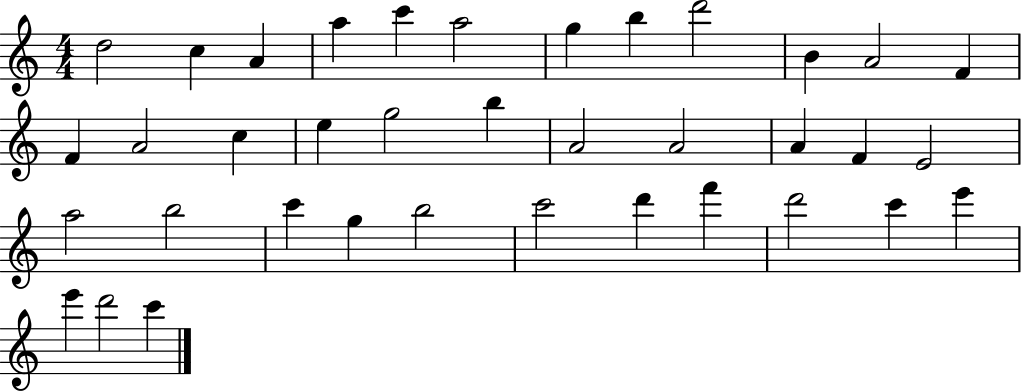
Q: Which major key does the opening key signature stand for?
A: C major